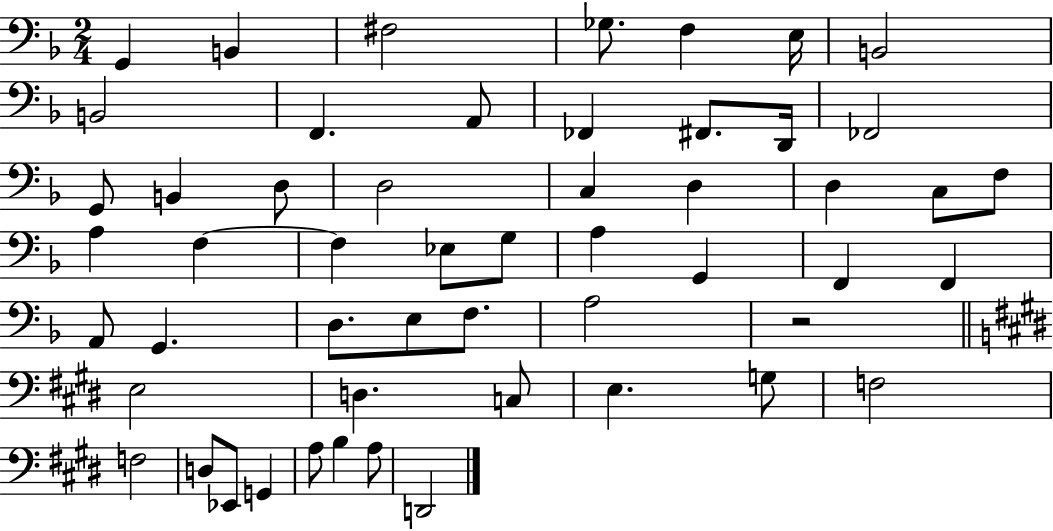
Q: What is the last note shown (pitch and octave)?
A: D2